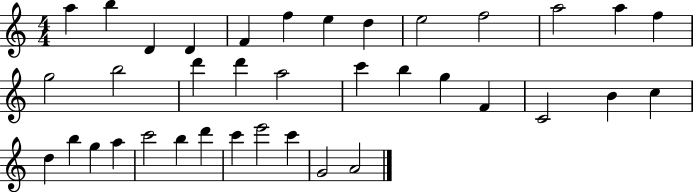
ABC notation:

X:1
T:
M:4/4
L:1/8
K:C
a2 b2 D2 D2 | F2 f2 e2 d2 | e4 f4 | a4 a2 f2 |
g4 b4 | d'2 d'2 a4 | c'2 b2 g2 F2 | C4 B2 c2 |
d2 b2 g2 a2 | c'4 b2 d'2 | c'2 e'4 c'2 | G4 A4 |]